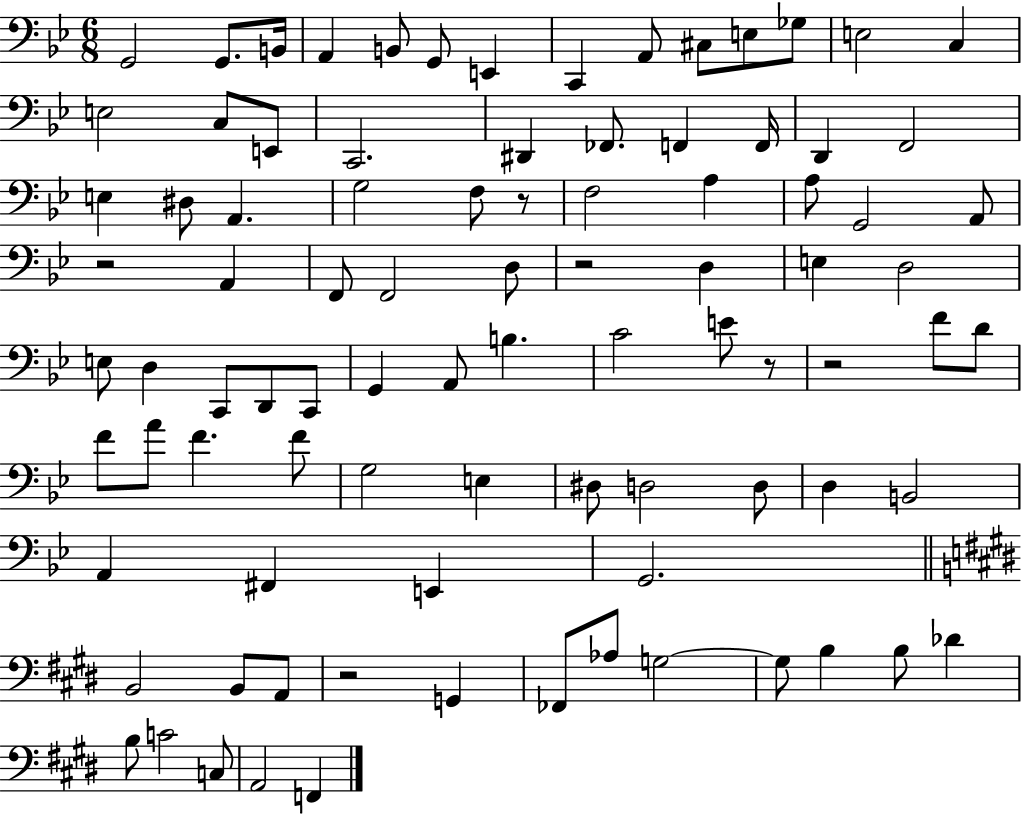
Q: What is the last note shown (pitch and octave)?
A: F2